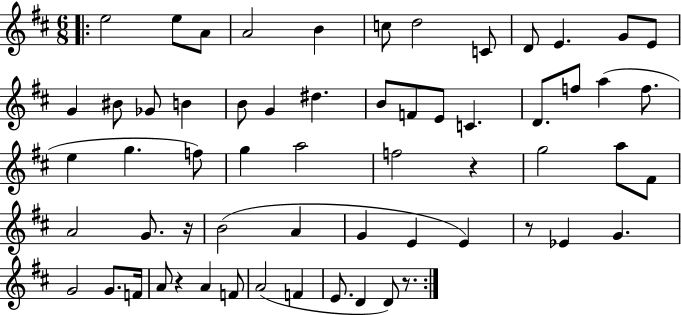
X:1
T:
M:6/8
L:1/8
K:D
|: e4 e A | A4 B2 | =c d4 =C | D E3 G E |
G2 ^B _G =B2 | B G2 ^d3 | B =F E =C3 | D3/2 =f (a2 =f3/2 |
e2 g3 =f) | g2 a4 | =f4 z2 | g4 a F |
A4 G3/2 z/2 | (B4 A2 | G2 E2 E2) | z _E2 G3 |
G4 G3/2 =F/2 | A z2 A2 =F | (A4 =F2 | E3/2 D2 D) z3/2 :|